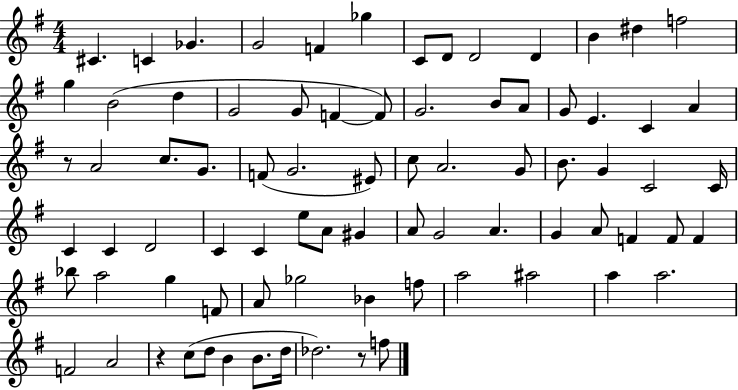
{
  \clef treble
  \numericTimeSignature
  \time 4/4
  \key g \major
  cis'4. c'4 ges'4. | g'2 f'4 ges''4 | c'8 d'8 d'2 d'4 | b'4 dis''4 f''2 | \break g''4 b'2( d''4 | g'2 g'8 f'4~ f'8) | g'2. b'8 a'8 | g'8 e'4. c'4 a'4 | \break r8 a'2 c''8. g'8. | f'8( g'2. eis'8) | c''8 a'2. g'8 | b'8. g'4 c'2 c'16 | \break c'4 c'4 d'2 | c'4 c'4 e''8 a'8 gis'4 | a'8 g'2 a'4. | g'4 a'8 f'4 f'8 f'4 | \break bes''8 a''2 g''4 f'8 | a'8 ges''2 bes'4 f''8 | a''2 ais''2 | a''4 a''2. | \break f'2 a'2 | r4 c''8( d''8 b'4 b'8. d''16 | des''2.) r8 f''8 | \bar "|."
}